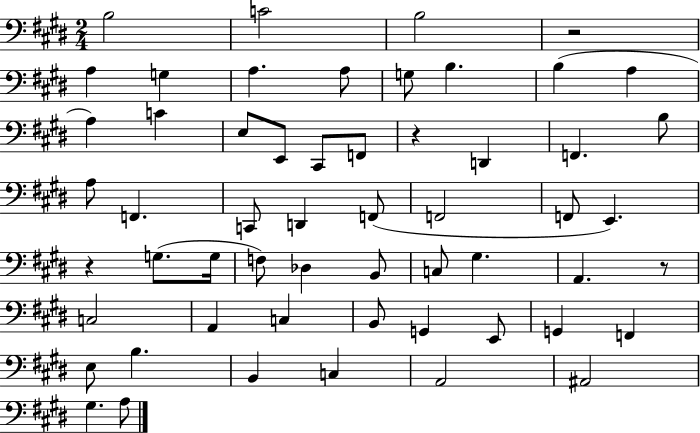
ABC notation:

X:1
T:
M:2/4
L:1/8
K:E clef=bass
B,4 | =C4 | B,4 | z4 |
A,2 =G,2 | A,3 A, | =G, B,3 | (B,2 A,2 |
A,2) =C2 | E, E,, C,, =F,, | z2 =D,,2 | =F,,3 B, |
A, =F,,3 | =C,, =D,,2 (=F,, | =F,,4 | =F,, E,,3) |
z2 (=G,3/2 =G,/2 | =F,) _D,2 B,, | =C, G,3 | A,,3 z |
=C,4 | A,,2 =C,2 | B,, =G,,2 E,, | =G,,2 =F,,2 |
E, B,3 | B,,2 =C,2 | A,,4 | ^A,,4 |
G,3 A, |]